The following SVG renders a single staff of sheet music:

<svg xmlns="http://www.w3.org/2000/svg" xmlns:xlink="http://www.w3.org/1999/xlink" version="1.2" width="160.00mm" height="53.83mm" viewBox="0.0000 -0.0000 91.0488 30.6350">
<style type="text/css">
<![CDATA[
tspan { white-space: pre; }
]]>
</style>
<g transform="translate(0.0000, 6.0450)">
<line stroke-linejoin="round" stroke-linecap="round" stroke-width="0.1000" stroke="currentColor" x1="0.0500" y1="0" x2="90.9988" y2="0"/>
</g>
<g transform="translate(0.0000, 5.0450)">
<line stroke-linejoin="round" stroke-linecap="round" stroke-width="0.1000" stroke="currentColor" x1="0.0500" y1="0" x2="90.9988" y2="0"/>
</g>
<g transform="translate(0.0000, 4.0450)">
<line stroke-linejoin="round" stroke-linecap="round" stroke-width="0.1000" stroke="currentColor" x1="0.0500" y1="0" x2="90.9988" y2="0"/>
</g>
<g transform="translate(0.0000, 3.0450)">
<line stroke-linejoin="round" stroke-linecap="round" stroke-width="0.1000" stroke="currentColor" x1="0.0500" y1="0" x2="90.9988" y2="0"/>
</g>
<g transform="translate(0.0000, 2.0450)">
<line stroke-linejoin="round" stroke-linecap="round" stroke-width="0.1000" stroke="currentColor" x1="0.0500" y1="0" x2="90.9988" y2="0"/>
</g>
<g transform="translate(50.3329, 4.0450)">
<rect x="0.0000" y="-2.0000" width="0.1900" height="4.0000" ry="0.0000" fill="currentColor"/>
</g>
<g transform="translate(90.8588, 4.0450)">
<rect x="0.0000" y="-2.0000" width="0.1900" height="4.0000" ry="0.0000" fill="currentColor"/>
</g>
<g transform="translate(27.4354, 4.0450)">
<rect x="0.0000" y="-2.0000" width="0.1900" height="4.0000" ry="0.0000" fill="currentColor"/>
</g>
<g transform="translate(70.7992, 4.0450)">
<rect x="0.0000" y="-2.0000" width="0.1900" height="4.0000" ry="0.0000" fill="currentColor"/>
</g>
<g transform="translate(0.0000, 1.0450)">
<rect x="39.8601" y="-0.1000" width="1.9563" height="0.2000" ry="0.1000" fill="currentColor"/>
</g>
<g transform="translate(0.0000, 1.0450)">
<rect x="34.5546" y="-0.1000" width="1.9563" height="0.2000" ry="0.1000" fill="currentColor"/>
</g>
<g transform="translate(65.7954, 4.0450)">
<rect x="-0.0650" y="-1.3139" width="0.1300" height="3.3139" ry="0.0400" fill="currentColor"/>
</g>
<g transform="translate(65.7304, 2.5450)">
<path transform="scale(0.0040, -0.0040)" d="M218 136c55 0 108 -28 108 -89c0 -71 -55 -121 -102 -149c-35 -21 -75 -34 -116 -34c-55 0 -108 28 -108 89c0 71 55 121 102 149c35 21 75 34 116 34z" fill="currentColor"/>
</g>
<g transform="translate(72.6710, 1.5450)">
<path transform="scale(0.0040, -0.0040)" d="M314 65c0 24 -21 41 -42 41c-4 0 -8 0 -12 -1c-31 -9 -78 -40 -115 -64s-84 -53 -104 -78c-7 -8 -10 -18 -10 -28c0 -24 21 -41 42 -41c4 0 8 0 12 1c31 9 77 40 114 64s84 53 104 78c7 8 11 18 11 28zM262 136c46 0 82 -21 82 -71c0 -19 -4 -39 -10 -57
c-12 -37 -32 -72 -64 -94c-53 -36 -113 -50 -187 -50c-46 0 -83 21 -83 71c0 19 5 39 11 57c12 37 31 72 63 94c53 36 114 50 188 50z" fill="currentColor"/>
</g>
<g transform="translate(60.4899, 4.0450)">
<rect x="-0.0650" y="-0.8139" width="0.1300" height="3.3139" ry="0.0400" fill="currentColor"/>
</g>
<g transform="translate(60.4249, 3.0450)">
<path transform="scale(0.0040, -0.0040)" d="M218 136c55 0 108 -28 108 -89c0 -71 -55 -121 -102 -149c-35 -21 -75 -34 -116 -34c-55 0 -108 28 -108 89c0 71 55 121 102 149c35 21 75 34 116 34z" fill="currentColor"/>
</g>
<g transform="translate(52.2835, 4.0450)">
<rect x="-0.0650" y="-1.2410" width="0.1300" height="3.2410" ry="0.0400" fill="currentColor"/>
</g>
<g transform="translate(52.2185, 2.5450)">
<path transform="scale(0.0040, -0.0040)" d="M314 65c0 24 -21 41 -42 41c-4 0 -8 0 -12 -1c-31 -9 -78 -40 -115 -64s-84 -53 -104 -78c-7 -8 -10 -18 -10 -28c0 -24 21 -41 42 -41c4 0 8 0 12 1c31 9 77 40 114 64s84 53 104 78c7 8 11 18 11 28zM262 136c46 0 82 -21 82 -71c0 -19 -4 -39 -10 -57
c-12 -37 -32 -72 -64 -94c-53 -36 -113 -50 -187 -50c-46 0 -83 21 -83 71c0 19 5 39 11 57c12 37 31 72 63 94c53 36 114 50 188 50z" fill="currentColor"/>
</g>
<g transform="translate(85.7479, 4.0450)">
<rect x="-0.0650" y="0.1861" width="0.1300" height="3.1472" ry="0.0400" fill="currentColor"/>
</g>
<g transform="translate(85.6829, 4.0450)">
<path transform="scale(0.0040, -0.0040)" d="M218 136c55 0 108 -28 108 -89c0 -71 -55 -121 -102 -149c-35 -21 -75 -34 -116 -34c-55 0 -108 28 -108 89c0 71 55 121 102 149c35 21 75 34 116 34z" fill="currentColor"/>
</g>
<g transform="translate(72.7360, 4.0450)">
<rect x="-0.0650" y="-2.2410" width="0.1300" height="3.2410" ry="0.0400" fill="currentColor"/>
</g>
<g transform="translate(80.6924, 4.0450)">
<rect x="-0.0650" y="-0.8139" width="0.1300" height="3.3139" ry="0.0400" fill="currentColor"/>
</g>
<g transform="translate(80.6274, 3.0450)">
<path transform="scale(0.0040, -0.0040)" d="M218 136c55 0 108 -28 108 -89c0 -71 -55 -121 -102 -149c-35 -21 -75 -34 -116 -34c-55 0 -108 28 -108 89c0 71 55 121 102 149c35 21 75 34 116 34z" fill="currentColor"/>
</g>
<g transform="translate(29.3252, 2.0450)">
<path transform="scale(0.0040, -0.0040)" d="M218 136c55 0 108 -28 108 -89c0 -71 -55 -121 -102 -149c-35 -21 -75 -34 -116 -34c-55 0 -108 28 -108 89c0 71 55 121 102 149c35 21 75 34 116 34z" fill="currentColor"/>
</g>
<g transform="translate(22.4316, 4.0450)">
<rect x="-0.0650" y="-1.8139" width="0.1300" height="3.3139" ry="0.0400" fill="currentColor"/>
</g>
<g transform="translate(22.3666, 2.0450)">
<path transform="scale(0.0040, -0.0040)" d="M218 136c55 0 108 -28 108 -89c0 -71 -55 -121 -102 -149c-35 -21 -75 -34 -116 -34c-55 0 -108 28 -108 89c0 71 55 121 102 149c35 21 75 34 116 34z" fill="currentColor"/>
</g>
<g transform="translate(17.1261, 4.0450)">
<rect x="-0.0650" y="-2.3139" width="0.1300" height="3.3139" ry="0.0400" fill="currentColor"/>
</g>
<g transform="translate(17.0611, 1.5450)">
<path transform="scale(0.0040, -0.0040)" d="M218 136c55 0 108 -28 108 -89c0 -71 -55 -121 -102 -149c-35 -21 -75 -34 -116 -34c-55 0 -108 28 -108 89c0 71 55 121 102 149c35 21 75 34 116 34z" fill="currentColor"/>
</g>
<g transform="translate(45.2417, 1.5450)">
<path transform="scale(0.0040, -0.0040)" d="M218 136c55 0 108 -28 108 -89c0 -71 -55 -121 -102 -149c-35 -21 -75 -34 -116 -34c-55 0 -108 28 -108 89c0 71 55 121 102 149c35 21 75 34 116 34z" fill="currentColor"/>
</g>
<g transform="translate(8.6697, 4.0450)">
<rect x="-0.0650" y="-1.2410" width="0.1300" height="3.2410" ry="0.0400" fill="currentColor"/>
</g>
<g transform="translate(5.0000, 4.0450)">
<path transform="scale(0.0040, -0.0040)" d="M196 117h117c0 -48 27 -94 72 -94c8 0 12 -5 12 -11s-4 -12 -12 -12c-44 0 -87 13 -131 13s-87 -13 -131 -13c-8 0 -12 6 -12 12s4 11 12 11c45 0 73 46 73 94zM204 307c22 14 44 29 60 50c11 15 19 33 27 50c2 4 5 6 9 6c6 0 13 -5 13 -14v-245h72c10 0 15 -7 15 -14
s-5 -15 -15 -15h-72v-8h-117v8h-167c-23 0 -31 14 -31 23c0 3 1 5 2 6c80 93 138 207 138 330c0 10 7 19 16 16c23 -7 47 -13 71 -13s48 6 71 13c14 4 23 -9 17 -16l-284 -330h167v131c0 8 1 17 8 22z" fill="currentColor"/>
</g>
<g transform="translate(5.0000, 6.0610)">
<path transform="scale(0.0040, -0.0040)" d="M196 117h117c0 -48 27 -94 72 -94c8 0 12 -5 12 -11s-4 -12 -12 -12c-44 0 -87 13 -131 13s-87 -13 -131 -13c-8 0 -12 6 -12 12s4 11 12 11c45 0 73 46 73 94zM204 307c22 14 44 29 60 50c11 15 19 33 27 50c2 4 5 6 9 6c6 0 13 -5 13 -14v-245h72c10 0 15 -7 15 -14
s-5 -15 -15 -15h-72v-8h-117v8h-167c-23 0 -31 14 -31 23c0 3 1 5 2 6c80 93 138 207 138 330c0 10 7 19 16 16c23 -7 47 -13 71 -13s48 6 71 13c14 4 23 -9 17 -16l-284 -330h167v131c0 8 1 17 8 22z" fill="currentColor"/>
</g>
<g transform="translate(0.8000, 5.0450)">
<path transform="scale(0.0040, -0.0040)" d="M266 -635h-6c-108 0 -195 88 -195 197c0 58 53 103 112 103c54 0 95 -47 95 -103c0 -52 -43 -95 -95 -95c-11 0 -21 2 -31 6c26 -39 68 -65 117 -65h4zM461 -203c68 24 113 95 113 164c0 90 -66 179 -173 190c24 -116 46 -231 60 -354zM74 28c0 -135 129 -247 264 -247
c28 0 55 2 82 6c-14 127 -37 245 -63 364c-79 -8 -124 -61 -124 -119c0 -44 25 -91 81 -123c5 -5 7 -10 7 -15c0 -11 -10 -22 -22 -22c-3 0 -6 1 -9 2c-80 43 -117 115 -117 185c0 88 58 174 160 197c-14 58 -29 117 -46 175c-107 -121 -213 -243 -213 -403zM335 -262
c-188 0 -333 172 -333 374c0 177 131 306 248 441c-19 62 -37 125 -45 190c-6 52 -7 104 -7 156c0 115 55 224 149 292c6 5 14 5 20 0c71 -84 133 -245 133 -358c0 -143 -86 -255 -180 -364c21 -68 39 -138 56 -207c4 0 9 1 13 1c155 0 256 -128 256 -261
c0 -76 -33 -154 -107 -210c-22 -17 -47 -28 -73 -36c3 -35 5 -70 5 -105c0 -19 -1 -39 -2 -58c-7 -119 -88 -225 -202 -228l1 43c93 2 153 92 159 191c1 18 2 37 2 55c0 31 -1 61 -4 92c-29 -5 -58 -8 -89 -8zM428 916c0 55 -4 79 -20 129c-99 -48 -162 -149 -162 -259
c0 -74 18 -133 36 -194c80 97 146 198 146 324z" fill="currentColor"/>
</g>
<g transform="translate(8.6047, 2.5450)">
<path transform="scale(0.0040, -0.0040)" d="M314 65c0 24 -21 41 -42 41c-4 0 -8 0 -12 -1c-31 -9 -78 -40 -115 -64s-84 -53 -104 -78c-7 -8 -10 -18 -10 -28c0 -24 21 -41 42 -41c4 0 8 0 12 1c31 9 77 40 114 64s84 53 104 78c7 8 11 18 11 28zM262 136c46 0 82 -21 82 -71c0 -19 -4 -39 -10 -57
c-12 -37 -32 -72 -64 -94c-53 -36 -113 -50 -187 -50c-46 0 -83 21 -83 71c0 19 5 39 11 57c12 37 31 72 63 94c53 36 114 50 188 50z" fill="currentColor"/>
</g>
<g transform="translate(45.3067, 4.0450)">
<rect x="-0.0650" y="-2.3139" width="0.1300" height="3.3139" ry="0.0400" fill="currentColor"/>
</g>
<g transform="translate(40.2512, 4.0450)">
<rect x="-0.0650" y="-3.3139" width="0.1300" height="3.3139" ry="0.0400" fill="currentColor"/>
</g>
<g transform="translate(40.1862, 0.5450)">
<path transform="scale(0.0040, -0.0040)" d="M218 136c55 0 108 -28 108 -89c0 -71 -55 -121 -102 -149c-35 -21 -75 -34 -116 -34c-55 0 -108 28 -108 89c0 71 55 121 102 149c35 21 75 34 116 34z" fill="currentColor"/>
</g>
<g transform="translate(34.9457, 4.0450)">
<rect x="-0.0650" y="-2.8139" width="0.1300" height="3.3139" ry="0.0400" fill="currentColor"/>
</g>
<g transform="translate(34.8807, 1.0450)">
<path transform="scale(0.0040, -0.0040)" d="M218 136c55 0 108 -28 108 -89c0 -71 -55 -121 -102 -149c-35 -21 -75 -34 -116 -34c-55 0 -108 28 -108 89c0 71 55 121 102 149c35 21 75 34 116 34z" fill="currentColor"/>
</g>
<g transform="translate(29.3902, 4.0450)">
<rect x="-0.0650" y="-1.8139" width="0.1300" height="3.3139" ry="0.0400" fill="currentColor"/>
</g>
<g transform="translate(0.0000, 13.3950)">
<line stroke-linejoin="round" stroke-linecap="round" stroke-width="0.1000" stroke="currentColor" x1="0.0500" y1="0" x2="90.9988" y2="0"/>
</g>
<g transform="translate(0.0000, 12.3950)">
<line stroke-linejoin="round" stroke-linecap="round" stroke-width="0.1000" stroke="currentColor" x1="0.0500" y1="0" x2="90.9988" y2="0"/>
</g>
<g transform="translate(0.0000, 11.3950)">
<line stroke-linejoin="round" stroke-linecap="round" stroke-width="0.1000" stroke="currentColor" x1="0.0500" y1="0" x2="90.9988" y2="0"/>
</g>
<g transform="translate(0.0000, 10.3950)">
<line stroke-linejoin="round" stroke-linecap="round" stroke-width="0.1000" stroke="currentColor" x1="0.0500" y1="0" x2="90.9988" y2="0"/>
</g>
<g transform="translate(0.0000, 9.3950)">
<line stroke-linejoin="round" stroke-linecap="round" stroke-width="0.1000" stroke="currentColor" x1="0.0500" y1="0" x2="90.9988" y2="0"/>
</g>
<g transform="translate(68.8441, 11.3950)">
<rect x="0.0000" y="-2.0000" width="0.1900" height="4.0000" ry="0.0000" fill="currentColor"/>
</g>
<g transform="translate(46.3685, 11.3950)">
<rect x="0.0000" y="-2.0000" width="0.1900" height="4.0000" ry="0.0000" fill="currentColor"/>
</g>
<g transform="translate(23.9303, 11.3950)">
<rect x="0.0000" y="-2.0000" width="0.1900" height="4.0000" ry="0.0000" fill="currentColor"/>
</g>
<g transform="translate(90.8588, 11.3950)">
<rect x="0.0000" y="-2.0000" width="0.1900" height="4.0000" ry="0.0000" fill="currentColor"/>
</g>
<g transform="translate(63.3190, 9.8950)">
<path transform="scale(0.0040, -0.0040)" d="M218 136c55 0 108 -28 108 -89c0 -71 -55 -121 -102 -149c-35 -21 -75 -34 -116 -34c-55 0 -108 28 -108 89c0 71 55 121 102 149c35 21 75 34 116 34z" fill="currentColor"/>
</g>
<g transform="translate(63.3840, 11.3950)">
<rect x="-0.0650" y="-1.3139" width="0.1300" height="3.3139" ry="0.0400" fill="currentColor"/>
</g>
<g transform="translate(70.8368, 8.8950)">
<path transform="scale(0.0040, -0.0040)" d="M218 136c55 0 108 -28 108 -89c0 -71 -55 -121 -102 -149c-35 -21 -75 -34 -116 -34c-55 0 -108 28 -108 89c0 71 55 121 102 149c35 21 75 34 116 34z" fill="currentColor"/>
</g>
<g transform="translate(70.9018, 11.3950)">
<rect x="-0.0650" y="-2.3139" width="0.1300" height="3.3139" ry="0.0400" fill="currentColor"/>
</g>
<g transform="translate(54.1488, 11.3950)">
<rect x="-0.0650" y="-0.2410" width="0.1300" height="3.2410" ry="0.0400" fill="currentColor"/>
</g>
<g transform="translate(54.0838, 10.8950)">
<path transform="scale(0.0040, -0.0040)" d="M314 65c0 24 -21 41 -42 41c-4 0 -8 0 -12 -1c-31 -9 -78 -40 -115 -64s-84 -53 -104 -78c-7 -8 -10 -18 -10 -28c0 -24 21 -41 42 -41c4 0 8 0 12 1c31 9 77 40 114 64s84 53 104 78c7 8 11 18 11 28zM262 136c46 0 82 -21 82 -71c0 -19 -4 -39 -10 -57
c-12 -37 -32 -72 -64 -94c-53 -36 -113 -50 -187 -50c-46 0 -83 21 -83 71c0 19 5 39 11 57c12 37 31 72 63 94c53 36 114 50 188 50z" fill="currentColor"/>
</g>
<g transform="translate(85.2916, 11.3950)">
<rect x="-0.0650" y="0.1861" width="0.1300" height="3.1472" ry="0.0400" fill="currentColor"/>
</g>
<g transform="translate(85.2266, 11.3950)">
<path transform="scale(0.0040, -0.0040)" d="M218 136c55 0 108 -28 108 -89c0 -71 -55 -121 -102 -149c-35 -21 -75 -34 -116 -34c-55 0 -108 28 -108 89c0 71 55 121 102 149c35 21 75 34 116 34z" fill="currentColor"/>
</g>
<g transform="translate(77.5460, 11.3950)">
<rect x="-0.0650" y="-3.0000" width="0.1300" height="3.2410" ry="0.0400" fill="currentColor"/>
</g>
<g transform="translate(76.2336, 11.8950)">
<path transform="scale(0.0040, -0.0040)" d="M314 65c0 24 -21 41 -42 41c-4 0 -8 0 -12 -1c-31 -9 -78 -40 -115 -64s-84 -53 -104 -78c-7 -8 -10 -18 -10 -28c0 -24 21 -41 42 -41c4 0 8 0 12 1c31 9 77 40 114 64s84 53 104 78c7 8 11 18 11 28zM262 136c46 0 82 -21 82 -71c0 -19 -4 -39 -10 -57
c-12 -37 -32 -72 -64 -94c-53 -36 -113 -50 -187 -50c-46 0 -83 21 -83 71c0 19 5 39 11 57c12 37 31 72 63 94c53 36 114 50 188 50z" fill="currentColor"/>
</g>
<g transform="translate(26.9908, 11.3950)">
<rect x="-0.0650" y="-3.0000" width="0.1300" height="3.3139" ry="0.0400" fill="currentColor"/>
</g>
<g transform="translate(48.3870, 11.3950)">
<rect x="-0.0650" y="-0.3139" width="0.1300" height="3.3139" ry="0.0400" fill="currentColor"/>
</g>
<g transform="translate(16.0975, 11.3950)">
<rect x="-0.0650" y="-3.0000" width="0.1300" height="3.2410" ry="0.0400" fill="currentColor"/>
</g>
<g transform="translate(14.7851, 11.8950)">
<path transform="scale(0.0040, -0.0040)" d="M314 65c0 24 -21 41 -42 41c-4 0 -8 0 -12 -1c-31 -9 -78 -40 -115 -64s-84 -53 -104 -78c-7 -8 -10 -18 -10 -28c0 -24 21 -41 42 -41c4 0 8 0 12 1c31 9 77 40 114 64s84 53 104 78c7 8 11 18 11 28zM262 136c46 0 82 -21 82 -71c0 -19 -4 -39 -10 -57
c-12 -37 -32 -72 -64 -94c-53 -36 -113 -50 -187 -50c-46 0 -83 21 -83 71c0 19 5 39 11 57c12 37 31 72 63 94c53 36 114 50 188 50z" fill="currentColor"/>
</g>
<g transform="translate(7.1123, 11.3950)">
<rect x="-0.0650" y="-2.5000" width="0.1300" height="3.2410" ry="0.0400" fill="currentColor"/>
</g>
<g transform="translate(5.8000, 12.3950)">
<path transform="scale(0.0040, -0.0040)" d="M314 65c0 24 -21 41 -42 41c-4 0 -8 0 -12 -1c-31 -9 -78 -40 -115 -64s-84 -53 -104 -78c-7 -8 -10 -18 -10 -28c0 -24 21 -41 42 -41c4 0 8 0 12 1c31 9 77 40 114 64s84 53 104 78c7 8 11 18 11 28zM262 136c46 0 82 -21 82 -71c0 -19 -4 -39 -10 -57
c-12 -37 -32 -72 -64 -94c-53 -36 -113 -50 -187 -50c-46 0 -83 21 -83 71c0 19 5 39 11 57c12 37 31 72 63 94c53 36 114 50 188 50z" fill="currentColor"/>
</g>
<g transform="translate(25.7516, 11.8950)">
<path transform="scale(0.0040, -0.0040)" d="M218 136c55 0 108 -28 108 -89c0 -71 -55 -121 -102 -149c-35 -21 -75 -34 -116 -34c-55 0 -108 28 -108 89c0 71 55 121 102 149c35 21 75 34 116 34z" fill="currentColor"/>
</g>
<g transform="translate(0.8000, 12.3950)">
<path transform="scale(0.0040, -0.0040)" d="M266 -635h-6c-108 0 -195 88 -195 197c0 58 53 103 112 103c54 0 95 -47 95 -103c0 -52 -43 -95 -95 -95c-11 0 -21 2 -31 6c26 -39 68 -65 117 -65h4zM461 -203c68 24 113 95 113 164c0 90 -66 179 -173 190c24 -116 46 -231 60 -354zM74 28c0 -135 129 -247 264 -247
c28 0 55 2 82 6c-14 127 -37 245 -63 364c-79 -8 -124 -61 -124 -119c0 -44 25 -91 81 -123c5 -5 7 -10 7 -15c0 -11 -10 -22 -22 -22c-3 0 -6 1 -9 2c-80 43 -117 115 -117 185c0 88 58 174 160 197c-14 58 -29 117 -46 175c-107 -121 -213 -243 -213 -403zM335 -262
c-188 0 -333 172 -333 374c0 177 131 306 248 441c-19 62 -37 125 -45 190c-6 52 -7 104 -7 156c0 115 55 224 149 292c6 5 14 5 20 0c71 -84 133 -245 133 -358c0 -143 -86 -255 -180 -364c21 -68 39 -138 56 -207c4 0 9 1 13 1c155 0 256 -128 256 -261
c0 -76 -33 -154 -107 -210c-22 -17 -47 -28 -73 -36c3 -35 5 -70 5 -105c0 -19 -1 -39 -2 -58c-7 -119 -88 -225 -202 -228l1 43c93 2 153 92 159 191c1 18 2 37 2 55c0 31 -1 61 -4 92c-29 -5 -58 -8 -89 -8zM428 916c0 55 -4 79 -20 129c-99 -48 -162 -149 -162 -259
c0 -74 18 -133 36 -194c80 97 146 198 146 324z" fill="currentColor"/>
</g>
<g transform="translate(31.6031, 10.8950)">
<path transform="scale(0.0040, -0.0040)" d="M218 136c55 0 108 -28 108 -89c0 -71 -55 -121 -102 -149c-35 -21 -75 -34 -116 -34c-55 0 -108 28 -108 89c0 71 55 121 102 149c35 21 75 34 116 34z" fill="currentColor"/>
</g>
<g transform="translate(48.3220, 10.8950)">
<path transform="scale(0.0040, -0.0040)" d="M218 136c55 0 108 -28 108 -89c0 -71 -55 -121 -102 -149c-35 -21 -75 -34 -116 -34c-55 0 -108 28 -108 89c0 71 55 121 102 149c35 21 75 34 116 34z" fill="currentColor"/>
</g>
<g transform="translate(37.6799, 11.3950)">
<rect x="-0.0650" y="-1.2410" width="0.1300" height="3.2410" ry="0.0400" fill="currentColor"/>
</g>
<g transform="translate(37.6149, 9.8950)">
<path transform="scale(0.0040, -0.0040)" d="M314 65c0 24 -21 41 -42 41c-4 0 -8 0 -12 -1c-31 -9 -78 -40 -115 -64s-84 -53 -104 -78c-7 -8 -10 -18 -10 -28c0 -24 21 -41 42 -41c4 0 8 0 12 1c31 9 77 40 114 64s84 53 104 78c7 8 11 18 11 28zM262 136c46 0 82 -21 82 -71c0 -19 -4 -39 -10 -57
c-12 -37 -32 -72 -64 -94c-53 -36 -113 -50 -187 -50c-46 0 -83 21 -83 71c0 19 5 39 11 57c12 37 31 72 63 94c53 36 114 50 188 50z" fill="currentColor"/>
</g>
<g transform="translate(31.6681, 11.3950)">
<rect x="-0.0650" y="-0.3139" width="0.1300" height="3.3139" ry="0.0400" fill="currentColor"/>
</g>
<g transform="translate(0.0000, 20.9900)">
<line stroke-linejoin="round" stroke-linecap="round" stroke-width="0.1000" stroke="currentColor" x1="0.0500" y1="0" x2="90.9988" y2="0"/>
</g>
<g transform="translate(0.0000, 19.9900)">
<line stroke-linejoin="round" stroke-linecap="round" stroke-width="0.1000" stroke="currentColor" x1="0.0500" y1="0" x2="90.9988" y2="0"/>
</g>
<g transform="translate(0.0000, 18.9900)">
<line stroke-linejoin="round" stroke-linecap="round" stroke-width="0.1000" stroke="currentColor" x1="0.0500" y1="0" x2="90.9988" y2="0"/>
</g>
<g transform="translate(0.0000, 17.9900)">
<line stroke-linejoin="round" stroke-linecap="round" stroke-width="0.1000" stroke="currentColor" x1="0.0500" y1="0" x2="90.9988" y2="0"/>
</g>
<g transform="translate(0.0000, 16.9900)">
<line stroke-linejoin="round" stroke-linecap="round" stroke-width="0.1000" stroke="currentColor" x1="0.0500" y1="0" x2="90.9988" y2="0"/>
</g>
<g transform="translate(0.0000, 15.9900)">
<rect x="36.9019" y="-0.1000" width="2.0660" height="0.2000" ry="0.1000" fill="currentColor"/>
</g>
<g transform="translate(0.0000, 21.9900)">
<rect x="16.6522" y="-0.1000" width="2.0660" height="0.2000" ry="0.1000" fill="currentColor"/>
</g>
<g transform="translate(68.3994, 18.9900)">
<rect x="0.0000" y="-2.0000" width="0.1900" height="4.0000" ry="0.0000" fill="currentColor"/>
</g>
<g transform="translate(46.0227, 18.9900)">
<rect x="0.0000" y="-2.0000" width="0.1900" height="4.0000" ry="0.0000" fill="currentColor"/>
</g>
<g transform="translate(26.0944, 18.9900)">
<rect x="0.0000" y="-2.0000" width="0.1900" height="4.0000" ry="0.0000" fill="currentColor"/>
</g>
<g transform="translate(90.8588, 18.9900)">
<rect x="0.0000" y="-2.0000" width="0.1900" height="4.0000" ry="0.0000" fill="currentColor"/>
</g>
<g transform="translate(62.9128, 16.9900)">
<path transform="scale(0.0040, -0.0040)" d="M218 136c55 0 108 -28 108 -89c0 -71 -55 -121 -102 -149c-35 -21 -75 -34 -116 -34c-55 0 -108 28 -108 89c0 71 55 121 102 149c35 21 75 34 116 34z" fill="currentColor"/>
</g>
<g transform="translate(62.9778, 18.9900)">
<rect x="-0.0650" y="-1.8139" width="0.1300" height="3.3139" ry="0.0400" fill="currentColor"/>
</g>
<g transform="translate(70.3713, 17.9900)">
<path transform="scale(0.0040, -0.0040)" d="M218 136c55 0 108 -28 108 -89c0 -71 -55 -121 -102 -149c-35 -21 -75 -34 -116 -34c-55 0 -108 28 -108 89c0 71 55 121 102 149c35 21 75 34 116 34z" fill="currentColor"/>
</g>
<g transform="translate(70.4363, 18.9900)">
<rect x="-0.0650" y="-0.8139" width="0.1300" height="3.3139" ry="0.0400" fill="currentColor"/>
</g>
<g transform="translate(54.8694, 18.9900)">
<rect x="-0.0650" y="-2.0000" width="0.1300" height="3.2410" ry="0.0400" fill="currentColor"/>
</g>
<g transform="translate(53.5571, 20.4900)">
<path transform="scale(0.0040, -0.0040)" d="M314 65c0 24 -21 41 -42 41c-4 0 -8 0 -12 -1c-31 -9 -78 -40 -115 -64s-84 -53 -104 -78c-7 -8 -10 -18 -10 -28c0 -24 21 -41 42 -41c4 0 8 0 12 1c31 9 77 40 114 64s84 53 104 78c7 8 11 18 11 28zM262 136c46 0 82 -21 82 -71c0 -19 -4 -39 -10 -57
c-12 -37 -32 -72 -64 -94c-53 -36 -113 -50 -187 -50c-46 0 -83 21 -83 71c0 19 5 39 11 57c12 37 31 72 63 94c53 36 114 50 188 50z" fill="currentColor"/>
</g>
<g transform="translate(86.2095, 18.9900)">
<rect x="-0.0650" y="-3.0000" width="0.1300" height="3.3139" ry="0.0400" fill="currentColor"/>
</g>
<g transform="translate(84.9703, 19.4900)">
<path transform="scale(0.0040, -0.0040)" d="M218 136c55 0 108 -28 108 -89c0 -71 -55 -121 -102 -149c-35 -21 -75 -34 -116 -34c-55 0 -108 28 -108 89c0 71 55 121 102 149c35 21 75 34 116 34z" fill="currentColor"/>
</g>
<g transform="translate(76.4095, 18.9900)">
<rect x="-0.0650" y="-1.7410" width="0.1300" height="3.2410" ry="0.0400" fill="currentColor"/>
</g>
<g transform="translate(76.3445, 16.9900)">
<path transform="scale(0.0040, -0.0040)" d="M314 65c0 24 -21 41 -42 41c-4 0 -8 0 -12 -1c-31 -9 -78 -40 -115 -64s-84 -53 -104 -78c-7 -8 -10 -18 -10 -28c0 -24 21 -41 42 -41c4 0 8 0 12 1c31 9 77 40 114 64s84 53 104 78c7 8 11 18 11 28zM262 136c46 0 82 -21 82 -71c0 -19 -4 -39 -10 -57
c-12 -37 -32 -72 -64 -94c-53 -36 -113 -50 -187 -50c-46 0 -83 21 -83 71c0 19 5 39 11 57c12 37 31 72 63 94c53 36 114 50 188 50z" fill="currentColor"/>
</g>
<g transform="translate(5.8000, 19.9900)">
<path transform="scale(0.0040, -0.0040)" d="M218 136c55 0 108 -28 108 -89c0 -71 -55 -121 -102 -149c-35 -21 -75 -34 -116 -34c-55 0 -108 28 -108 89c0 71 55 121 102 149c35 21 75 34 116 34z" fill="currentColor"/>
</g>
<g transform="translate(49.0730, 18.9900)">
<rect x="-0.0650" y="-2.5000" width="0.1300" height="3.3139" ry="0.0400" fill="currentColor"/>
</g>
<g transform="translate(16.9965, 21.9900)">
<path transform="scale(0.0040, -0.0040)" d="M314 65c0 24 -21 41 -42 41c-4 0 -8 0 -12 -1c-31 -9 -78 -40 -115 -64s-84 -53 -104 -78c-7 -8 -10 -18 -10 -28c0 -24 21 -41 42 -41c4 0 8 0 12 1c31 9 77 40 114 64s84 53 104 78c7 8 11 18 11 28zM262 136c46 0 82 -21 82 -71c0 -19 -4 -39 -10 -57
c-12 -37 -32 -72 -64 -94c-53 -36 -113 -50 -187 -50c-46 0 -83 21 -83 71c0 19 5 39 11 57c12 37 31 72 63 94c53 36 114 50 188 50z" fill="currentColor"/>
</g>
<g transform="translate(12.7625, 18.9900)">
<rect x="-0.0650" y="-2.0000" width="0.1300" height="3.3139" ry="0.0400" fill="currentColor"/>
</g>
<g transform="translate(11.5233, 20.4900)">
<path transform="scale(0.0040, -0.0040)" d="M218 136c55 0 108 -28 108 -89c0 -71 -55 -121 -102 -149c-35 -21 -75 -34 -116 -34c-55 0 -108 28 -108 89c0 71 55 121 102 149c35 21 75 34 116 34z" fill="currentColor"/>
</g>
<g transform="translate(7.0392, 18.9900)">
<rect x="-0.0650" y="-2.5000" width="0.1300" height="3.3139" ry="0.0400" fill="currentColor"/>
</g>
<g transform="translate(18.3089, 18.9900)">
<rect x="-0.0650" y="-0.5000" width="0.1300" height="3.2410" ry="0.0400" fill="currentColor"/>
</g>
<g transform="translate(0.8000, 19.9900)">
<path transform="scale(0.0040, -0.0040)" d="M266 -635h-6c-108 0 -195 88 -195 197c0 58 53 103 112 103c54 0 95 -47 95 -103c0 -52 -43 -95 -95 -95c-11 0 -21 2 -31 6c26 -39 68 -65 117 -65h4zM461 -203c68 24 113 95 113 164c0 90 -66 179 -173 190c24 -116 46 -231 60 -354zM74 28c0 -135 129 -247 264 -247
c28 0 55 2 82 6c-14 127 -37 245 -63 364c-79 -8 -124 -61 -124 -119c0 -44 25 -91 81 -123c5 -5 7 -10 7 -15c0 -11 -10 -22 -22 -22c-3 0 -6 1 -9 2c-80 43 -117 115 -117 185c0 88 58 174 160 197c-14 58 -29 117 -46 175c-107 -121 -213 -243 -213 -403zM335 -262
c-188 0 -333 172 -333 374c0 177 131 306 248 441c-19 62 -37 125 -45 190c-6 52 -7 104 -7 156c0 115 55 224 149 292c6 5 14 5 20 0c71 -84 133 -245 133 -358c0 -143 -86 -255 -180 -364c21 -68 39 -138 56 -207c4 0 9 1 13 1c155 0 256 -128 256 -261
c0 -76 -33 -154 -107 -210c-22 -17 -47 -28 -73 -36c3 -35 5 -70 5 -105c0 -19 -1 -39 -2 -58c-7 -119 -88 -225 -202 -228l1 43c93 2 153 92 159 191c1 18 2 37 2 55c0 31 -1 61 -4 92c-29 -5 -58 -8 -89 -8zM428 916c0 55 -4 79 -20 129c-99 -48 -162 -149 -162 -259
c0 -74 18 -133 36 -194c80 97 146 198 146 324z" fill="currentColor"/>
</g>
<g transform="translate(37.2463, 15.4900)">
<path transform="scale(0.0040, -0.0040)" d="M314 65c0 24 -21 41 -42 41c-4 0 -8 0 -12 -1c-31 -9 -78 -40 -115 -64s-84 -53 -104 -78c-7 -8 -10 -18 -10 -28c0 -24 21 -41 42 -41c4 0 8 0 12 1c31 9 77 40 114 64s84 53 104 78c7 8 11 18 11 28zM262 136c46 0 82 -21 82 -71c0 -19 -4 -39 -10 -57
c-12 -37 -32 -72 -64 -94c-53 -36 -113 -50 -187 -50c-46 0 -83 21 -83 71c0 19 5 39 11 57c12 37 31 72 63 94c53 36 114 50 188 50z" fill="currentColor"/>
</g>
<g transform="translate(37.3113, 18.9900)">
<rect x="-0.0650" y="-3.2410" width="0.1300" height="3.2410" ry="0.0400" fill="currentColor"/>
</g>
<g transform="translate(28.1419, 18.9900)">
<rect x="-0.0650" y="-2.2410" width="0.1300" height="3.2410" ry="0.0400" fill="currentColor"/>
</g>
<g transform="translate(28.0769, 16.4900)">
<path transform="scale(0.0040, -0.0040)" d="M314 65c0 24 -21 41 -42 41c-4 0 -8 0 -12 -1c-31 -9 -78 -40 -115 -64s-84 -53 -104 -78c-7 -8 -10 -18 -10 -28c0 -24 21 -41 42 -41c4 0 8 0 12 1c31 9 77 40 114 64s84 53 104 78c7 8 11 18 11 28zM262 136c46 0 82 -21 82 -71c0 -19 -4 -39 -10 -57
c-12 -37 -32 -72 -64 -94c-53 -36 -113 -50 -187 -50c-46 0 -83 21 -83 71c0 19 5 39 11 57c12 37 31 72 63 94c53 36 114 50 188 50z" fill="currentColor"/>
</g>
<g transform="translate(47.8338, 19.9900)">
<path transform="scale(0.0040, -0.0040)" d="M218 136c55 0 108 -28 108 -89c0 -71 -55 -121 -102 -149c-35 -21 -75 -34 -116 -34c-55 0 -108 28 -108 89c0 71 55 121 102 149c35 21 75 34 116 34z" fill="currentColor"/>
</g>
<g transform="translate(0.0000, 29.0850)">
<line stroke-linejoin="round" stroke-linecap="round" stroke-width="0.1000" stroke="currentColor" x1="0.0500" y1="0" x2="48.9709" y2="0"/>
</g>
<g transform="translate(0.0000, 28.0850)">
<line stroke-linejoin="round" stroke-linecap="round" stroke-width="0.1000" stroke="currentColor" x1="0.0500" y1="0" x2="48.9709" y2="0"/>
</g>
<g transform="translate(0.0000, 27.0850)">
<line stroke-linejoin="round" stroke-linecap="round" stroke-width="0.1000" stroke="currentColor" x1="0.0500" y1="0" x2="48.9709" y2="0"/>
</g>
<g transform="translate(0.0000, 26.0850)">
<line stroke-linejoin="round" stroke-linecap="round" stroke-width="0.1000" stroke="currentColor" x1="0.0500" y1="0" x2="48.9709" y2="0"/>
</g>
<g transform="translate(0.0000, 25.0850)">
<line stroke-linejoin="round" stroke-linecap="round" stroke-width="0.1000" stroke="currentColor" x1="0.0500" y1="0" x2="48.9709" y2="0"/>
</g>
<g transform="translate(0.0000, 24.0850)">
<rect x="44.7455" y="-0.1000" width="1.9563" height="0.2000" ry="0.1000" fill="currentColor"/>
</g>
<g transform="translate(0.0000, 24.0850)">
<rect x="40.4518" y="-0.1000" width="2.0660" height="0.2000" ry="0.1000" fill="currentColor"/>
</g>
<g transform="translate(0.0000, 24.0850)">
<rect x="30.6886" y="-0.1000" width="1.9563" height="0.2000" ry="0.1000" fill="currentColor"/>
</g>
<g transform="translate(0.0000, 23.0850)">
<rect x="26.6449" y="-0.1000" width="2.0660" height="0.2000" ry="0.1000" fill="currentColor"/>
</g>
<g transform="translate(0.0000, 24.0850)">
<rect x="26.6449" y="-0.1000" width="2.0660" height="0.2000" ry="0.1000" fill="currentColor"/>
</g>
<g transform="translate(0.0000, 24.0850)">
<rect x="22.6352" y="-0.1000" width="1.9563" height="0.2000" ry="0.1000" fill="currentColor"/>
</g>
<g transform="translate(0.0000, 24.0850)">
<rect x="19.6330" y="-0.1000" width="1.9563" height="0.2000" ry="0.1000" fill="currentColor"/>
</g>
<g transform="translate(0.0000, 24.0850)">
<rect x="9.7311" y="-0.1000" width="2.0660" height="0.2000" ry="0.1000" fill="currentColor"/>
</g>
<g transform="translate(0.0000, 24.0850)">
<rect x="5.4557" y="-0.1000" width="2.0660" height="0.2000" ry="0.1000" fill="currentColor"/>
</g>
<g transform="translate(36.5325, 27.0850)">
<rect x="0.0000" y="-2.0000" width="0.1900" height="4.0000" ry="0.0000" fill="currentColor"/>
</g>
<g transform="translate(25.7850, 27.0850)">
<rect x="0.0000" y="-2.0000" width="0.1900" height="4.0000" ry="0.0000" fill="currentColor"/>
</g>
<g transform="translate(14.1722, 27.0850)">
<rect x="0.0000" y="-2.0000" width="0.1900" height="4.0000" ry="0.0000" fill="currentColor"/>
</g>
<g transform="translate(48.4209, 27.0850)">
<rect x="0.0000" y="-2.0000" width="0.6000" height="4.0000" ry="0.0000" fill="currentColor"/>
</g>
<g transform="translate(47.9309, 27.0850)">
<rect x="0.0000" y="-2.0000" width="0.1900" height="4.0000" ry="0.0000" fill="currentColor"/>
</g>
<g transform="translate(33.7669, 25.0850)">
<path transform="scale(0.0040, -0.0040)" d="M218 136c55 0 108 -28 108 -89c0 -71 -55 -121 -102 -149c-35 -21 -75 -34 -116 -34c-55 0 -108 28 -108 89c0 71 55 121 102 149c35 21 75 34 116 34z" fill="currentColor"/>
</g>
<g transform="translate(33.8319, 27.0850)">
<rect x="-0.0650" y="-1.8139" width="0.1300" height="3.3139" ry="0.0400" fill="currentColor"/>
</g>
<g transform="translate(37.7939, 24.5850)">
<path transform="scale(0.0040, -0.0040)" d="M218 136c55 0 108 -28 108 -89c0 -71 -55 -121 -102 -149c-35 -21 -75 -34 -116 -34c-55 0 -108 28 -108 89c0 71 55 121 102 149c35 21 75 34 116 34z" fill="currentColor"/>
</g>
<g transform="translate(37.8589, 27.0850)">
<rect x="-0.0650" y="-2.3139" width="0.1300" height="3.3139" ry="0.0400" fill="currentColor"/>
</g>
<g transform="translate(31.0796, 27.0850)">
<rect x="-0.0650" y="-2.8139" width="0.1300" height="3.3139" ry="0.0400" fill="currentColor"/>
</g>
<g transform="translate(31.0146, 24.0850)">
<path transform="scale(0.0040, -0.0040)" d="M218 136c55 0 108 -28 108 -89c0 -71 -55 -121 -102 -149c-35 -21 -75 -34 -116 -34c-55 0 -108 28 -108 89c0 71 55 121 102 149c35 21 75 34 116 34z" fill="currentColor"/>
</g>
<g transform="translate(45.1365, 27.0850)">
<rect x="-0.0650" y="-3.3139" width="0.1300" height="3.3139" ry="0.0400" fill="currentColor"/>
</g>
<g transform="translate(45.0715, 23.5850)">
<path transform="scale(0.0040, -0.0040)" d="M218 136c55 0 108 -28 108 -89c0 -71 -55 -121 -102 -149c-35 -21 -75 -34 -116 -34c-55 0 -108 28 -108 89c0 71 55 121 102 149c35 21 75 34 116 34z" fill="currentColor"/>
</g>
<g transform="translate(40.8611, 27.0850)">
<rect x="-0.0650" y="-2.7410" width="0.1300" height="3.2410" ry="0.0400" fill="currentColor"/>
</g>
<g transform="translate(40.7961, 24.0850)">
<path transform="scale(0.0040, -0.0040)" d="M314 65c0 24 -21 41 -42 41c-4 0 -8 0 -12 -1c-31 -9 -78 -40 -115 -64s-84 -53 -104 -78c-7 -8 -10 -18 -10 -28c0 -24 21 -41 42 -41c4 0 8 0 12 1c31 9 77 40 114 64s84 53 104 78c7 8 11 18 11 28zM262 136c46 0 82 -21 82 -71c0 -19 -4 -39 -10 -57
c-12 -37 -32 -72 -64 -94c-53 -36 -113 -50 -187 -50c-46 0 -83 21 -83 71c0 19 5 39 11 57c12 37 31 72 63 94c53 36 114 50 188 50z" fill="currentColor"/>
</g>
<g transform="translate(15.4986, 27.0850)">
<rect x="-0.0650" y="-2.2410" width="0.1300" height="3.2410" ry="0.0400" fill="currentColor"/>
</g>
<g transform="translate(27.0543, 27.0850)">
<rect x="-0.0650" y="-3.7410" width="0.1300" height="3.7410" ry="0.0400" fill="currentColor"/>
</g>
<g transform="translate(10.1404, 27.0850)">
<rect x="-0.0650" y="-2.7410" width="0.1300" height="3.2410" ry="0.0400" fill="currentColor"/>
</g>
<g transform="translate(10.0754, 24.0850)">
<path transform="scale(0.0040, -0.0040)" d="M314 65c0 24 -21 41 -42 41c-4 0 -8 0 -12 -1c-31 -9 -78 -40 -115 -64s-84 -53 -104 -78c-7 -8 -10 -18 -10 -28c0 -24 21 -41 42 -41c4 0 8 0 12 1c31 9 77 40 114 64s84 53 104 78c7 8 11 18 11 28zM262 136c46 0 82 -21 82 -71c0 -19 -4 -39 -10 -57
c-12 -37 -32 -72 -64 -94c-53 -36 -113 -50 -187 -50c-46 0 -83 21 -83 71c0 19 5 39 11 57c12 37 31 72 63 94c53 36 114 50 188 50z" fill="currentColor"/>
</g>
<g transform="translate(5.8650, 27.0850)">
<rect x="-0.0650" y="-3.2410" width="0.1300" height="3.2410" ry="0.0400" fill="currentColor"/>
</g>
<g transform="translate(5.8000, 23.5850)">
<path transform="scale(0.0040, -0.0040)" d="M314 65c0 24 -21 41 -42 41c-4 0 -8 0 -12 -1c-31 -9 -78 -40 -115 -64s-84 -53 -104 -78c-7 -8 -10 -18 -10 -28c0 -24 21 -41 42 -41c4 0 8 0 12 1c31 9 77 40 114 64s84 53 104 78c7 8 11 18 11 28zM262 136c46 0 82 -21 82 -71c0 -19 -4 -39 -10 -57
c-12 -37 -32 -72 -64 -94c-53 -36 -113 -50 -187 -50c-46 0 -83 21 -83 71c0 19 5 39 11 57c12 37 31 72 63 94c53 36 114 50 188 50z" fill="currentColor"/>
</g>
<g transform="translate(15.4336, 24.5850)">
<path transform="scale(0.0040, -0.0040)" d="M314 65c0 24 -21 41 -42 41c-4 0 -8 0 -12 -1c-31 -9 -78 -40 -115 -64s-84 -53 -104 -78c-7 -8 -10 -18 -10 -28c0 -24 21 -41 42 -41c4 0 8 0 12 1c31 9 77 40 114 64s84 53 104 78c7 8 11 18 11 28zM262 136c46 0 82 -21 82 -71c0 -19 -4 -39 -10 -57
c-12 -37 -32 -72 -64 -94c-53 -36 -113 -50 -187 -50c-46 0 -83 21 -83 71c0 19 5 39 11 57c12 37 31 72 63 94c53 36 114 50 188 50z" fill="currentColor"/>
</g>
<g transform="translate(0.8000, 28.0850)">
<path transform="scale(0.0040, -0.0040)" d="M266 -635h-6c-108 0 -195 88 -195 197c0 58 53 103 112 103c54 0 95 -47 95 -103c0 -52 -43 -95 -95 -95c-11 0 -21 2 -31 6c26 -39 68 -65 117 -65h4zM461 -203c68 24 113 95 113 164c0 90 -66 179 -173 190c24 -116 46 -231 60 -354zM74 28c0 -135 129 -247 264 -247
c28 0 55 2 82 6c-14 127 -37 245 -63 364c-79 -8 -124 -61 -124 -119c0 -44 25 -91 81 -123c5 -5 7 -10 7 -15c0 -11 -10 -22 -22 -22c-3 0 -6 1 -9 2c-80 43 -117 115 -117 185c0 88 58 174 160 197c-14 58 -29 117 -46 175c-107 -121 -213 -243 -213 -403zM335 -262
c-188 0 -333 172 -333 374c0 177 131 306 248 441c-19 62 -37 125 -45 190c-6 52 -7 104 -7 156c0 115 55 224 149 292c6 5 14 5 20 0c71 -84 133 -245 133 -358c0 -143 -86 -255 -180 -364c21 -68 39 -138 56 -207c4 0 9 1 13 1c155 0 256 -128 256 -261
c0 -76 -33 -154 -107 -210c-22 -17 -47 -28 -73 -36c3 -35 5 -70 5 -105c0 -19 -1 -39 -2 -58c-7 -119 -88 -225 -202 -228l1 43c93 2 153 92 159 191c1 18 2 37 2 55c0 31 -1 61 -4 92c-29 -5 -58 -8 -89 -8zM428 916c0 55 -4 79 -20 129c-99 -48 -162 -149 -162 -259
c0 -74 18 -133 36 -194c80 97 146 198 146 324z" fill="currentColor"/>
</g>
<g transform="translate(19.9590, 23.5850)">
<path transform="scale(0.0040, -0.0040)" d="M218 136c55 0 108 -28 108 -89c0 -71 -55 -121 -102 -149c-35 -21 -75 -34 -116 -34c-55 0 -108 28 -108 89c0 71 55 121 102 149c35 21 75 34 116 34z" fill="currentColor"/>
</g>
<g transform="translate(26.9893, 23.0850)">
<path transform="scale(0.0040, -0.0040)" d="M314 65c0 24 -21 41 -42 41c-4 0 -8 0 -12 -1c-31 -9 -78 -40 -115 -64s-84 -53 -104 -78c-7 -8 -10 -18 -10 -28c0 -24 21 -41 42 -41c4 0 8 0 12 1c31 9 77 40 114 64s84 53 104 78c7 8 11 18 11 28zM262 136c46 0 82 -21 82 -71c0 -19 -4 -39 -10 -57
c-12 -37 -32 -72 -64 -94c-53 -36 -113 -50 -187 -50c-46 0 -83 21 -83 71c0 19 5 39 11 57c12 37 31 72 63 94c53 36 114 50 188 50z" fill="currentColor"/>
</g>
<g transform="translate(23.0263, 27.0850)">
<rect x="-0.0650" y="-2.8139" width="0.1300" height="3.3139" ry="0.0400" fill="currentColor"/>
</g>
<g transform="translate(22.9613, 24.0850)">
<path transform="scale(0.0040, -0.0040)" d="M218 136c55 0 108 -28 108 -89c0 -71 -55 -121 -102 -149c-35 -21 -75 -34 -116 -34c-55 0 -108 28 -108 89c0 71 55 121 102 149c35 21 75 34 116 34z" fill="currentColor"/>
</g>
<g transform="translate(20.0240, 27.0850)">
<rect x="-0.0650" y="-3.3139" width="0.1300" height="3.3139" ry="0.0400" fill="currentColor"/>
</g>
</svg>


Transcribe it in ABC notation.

X:1
T:
M:4/4
L:1/8
K:C
e4 g2 f2 | f2 a2 b2 g2 | e4 d2 e2 | g4 d2 B2 |
G4 A4 | A2 c2 e4 | c2 c4 e2 | g2 A4 B2 |
G2 F2 C4 | g4 b4 | G2 F4 f2 | d2 f4 A2 |
b4 a4 | g4 b2 a2 | c'4 a2 f2 | g2 a4 b2 |]